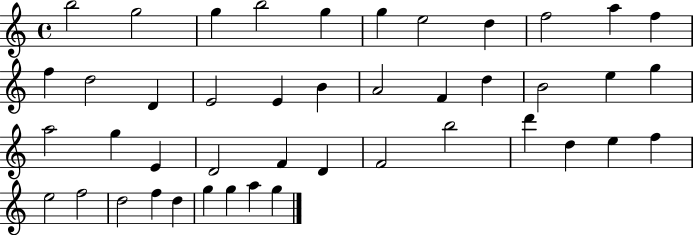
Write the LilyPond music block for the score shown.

{
  \clef treble
  \time 4/4
  \defaultTimeSignature
  \key c \major
  b''2 g''2 | g''4 b''2 g''4 | g''4 e''2 d''4 | f''2 a''4 f''4 | \break f''4 d''2 d'4 | e'2 e'4 b'4 | a'2 f'4 d''4 | b'2 e''4 g''4 | \break a''2 g''4 e'4 | d'2 f'4 d'4 | f'2 b''2 | d'''4 d''4 e''4 f''4 | \break e''2 f''2 | d''2 f''4 d''4 | g''4 g''4 a''4 g''4 | \bar "|."
}